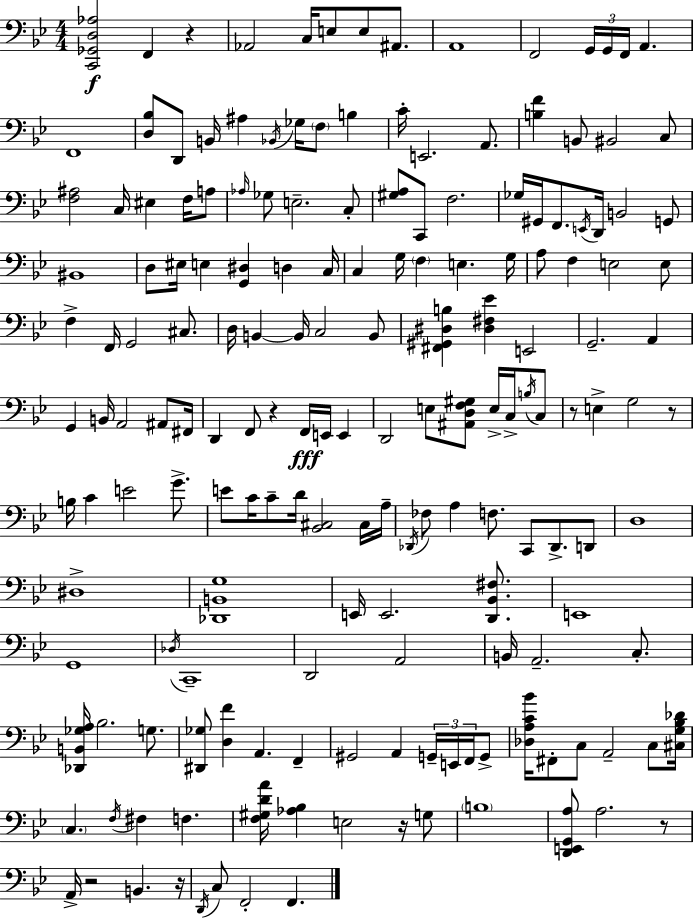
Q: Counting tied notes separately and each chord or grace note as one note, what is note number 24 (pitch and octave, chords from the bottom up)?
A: E2